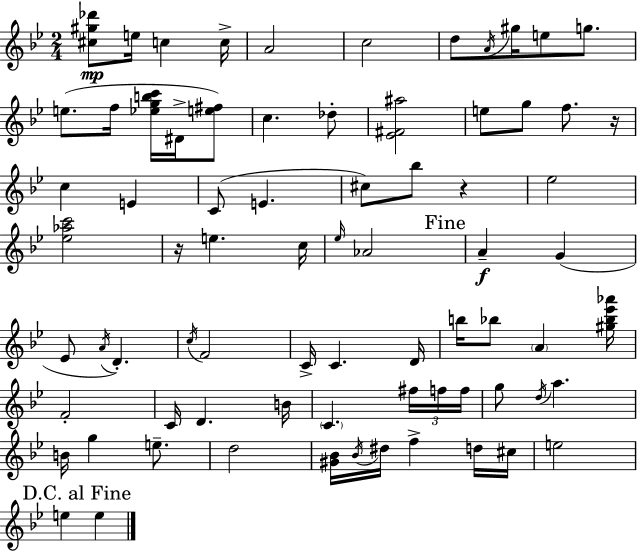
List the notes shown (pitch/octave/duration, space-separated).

[C#5,G#5,Db6]/e E5/s C5/q C5/s A4/h C5/h D5/e {A4/s} G#5/s E5/e G5/e. E5/e. F5/s [Eb5,G5,B5,C6]/s D#4/s [E5,F#5]/e C5/q. Db5/e [Eb4,F#4,A#5]/h E5/e G5/e F5/e. R/s C5/q E4/q C4/e E4/q. C#5/e Bb5/e R/q Eb5/h [Eb5,Ab5,C6]/h R/s E5/q. C5/s {Eb5/s} Ab4/h A4/q G4/q Eb4/e {A4/s} D4/q. {C5/s} F4/h C4/s C4/q. D4/s B5/s Bb5/e A4/q [G#5,Bb5,Eb6,Ab6]/s F4/h C4/s D4/q. B4/s C4/q. 3(F#5/s F5/s F5/s) G5/e {D5/s} A5/q. B4/s G5/q E5/e. D5/h [G#4,Bb4]/s {Bb4/s} D#5/s F5/q D5/s C#5/s E5/h E5/q E5/q